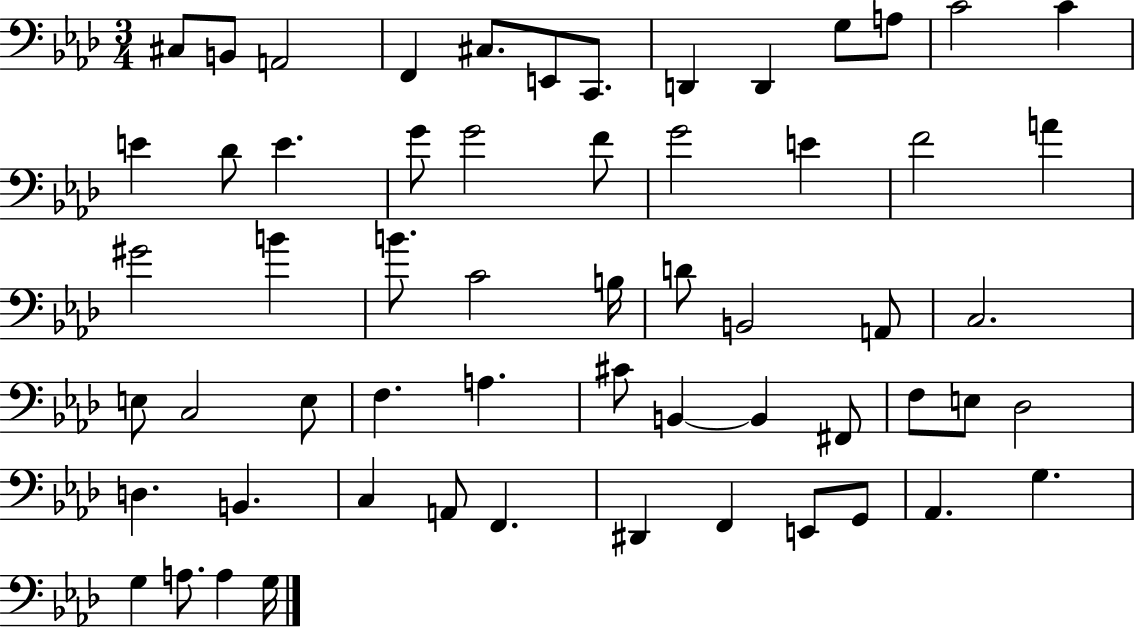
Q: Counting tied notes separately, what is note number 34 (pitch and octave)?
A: C3